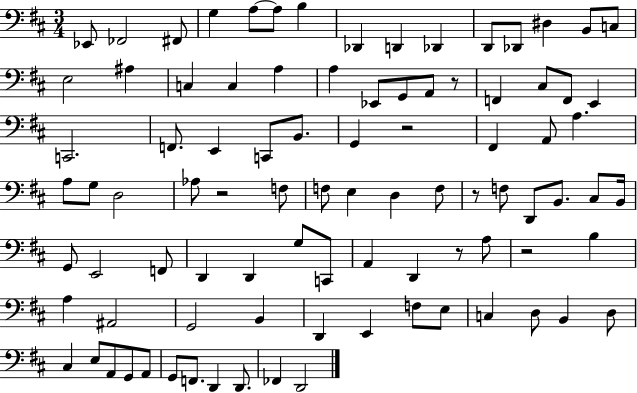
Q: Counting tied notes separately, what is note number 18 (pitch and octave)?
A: C3